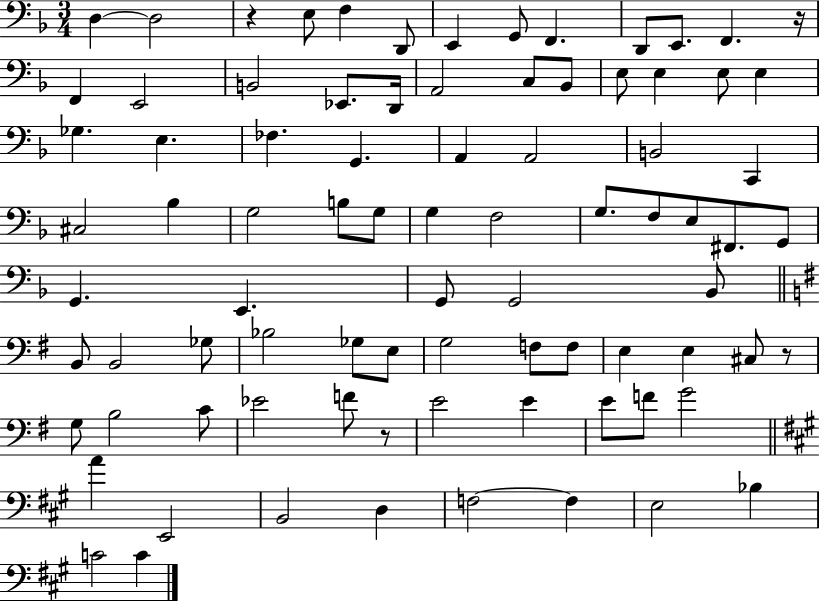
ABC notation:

X:1
T:
M:3/4
L:1/8
K:F clef=bass
D,2- D,4 | z2 E, F,2 D,, | E,,2 G,, F,,3 | D,, E,,3/2 F,,3 z/2 |
F,,2 E,,4 | =B,,4 _E,,3/2 D,,/2 | A,,4 C, B,, | E, E,2 E, E,2 |
_G,3 E,3 | _F,3 G,,3 | A,,2 A,,4 | =B,,4 C,,2 |
^C,4 B,2 | G,4 =B, G, | G,2 F,4 | G,3/2 F, E, ^F,,3/2 G,, |
G,,3 E,,3 | G,, G,,4 B,, ||
K:Em clef=bass
B,, B,,4 _G, | _B,4 _G, E, | G,4 =F, =F, | E,2 E,2 ^C, z |
G, B,4 C | _E4 =F z | E4 E2 | E =F G4 ||
K:A clef=bass
A2 E,,4 | B,,4 D,2 | =F,4- =F,2 | E,4 _B,2 |
=C4 =C2 |]